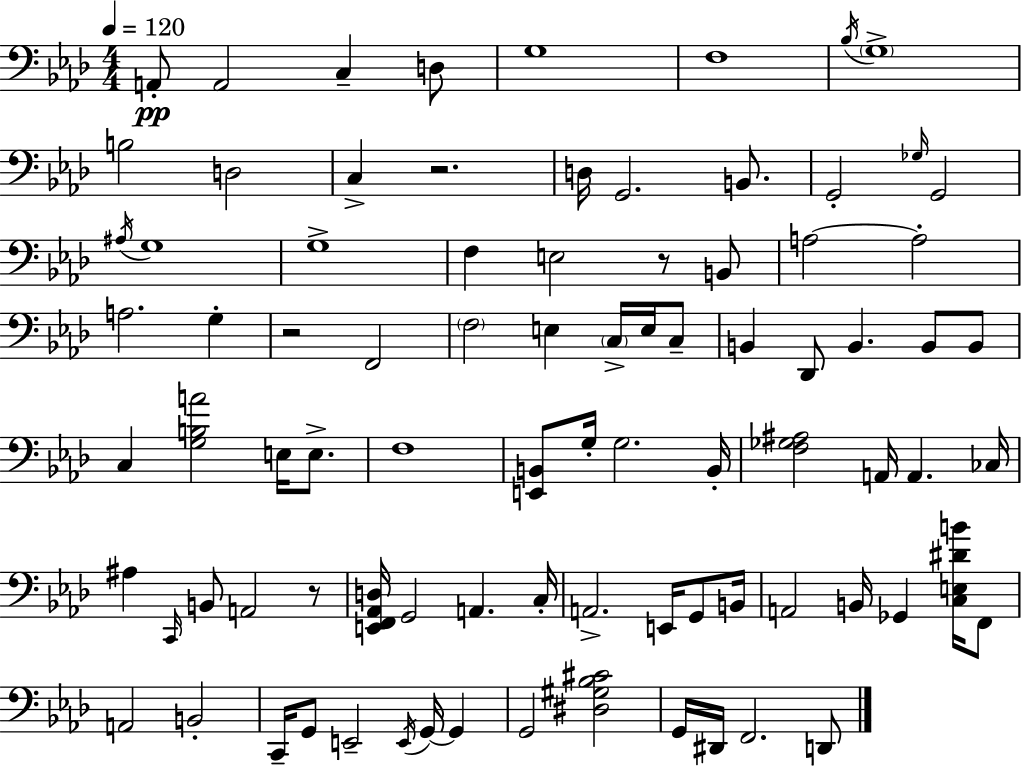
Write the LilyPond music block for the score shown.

{
  \clef bass
  \numericTimeSignature
  \time 4/4
  \key f \minor
  \tempo 4 = 120
  a,8-.\pp a,2 c4-- d8 | g1 | f1 | \acciaccatura { bes16 } \parenthesize g1-> | \break b2 d2 | c4-> r2. | d16 g,2. b,8. | g,2-. \grace { ges16 } g,2 | \break \acciaccatura { ais16 } g1 | g1-> | f4 e2 r8 b,8 | a2~ a2-. | \break a2. g4-. | r2 f,2 | \parenthesize f2 e4 \parenthesize c16-> e16 c8-- | b,4 des,8 b,4. b,8 b,8 | \break c4 <g b a'>2 e16 e8.-> | f1 | <e, b,>8 g16-. g2. b,16-. | <f ges ais>2 a,16 a,4. ces16 | \break ais4 \grace { c,16 } b,8 a,2 r8 | <e, f, aes, d>16 g,2 a,4. c16-. | a,2.-> e,16 g,8 b,16 | a,2 b,16 ges,4 <c e dis' b'>16 f,8 | \break a,2 b,2-. | c,16-- g,8 e,2-- \acciaccatura { e,16 } g,16~ g,4 | g,2 <dis gis bes cis'>2 | g,16 dis,16 f,2. d,8 | \break \bar "|."
}